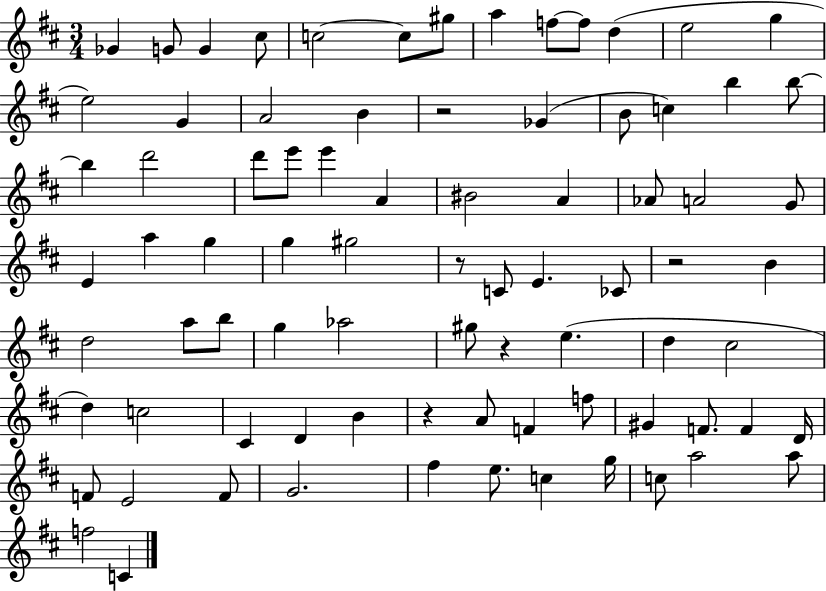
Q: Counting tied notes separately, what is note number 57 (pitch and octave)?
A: A4